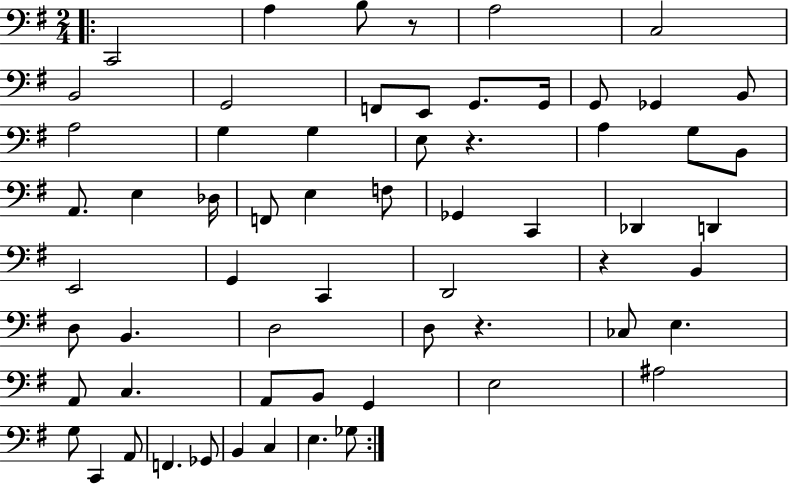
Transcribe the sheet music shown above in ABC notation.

X:1
T:
M:2/4
L:1/8
K:G clef=bass
|: C,,4 | A,2 B, z | A,4 | C,4 |
B,,4 | G,,4 | =F,, E,, G,,3/2 G,,/2 | G,, _G,,2 B,, |
A,4 | G,2 G,2 | E, z3 | A,2 G, B,, |
A,,3/2 E,2 _D,/2 | =F,, E,2 =F, | _G,,2 C,,2 | _D,,2 =D,,2 |
E,,4 | G,,2 C,,2 | D,,4 | z2 B,,2 |
D, B,,3 | D,4 | D, z3 | _C, E,3 |
A,, C,3 | A,, B,, G,,2 | E,4 | ^A,4 |
G, C,,2 A,, | =F,,3 _G,, | B,,2 C,2 | E,3 _G, :|